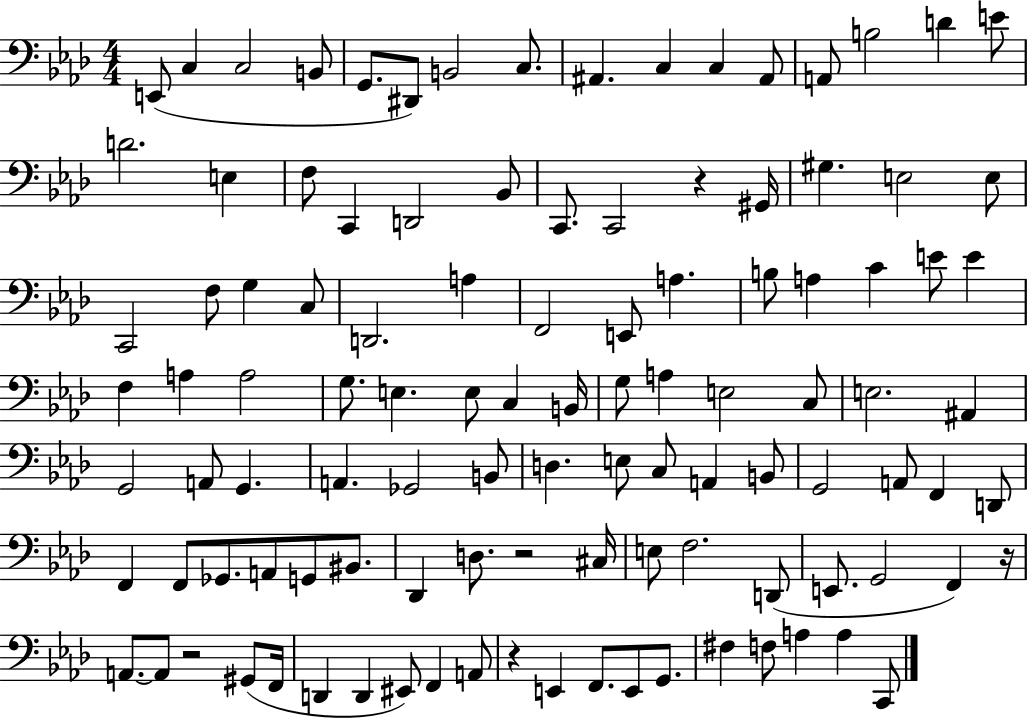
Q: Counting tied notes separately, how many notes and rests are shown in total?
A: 109